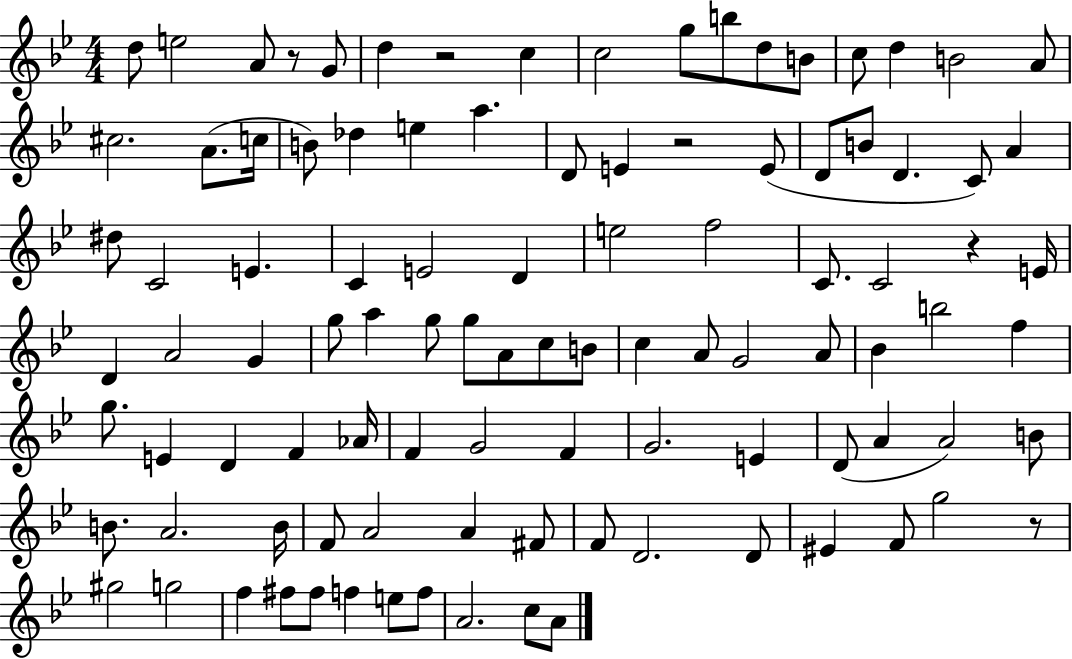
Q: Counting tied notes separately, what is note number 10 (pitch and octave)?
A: D5